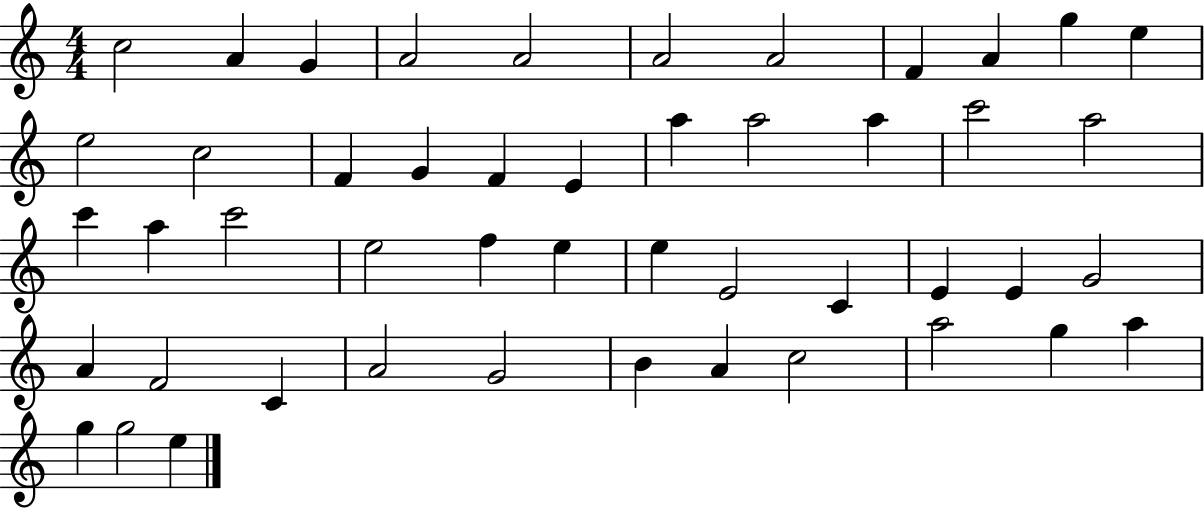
C5/h A4/q G4/q A4/h A4/h A4/h A4/h F4/q A4/q G5/q E5/q E5/h C5/h F4/q G4/q F4/q E4/q A5/q A5/h A5/q C6/h A5/h C6/q A5/q C6/h E5/h F5/q E5/q E5/q E4/h C4/q E4/q E4/q G4/h A4/q F4/h C4/q A4/h G4/h B4/q A4/q C5/h A5/h G5/q A5/q G5/q G5/h E5/q